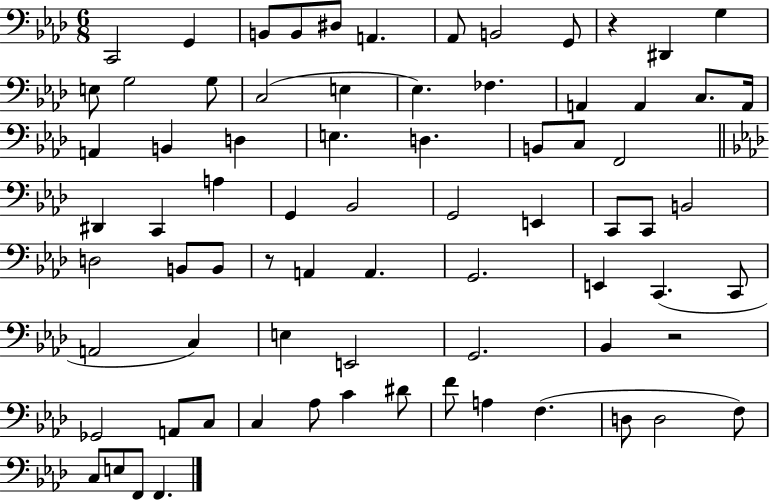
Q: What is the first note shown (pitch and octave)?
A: C2